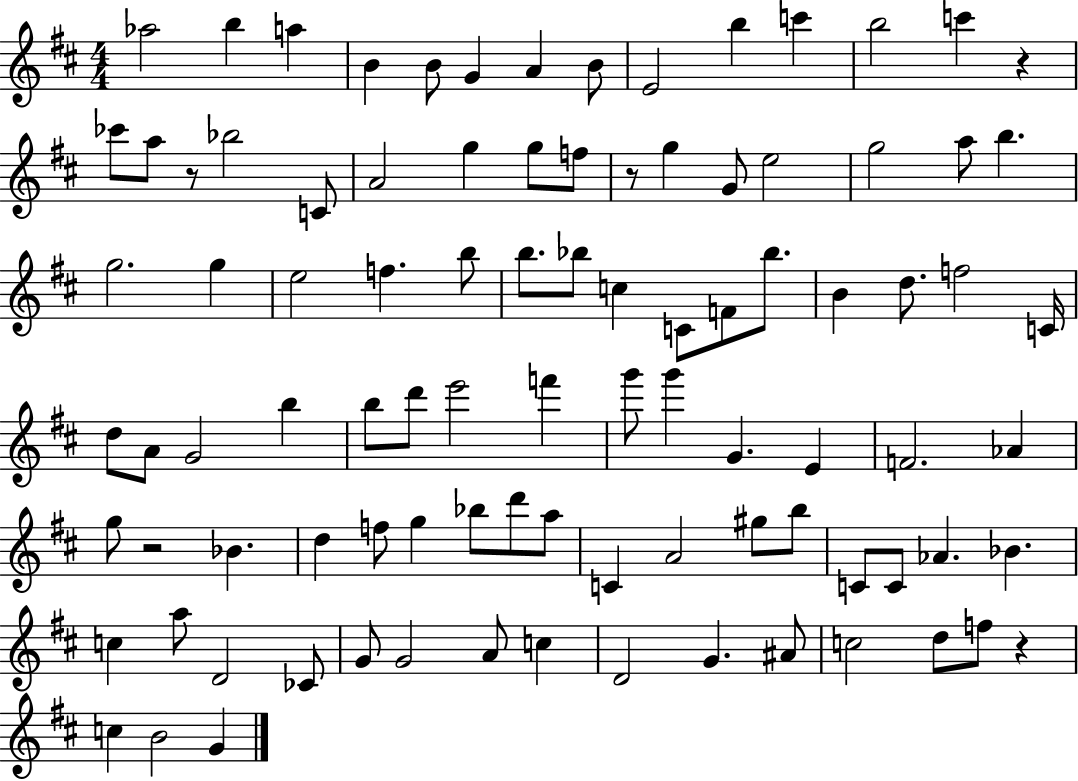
Ab5/h B5/q A5/q B4/q B4/e G4/q A4/q B4/e E4/h B5/q C6/q B5/h C6/q R/q Cb6/e A5/e R/e Bb5/h C4/e A4/h G5/q G5/e F5/e R/e G5/q G4/e E5/h G5/h A5/e B5/q. G5/h. G5/q E5/h F5/q. B5/e B5/e. Bb5/e C5/q C4/e F4/e Bb5/e. B4/q D5/e. F5/h C4/s D5/e A4/e G4/h B5/q B5/e D6/e E6/h F6/q G6/e G6/q G4/q. E4/q F4/h. Ab4/q G5/e R/h Bb4/q. D5/q F5/e G5/q Bb5/e D6/e A5/e C4/q A4/h G#5/e B5/e C4/e C4/e Ab4/q. Bb4/q. C5/q A5/e D4/h Cb4/e G4/e G4/h A4/e C5/q D4/h G4/q. A#4/e C5/h D5/e F5/e R/q C5/q B4/h G4/q